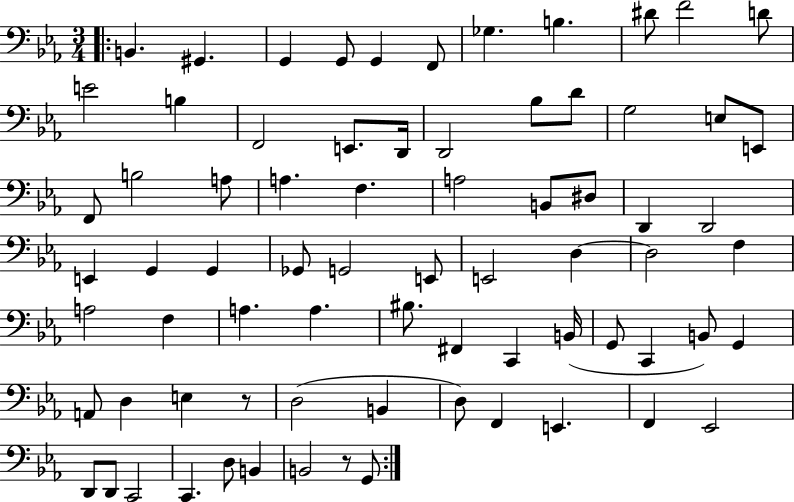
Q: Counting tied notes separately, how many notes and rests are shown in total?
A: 74